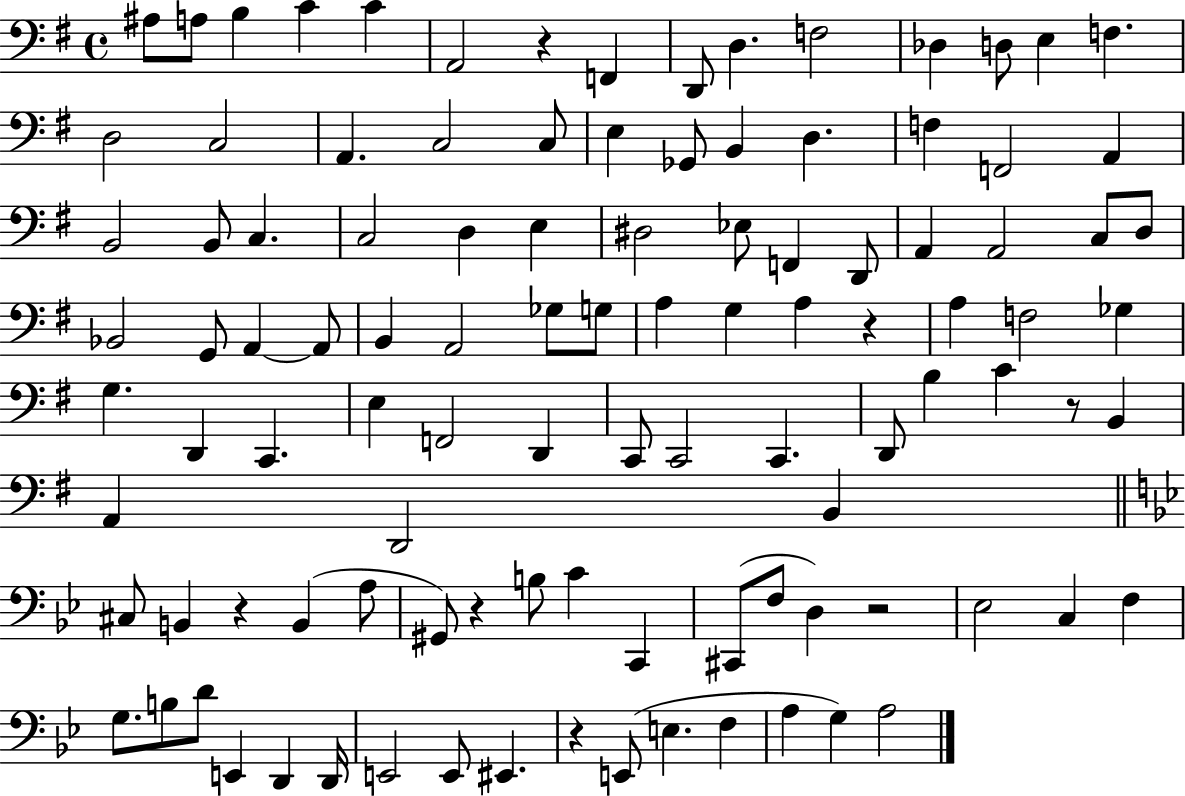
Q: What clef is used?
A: bass